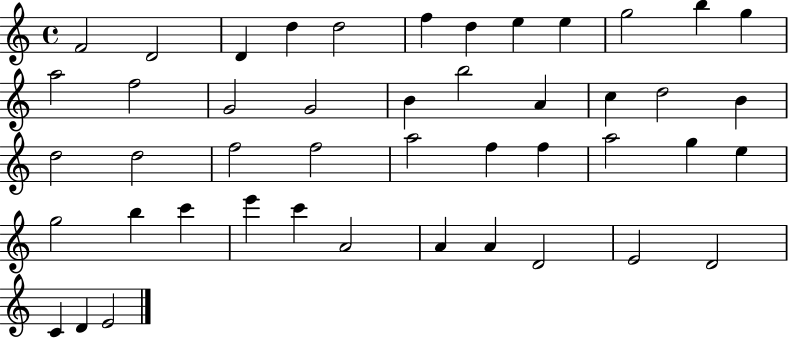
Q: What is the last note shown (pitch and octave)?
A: E4